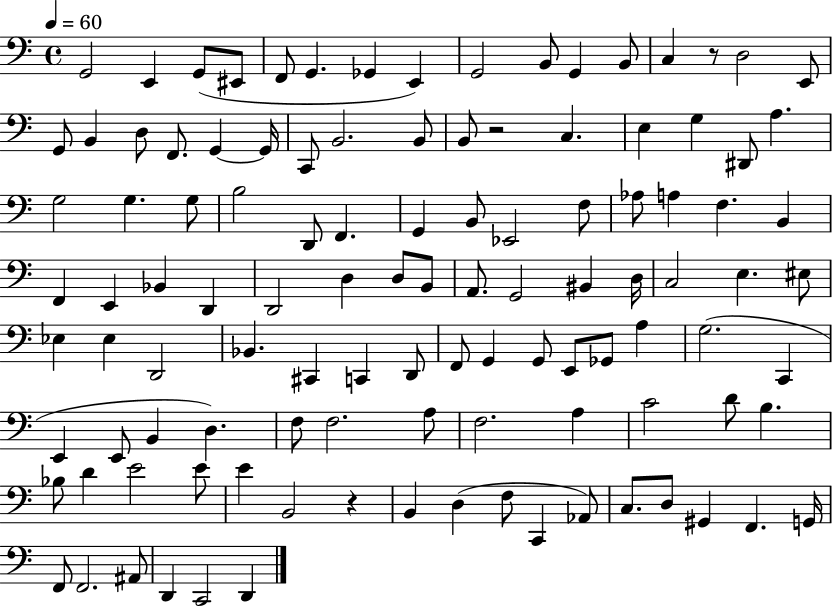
X:1
T:
M:C
L:1/8
Q:1/4=60
K:C clef=bass
G,,4 E,,2 (G,, ^E,, | F,, G,,3 _G,,2 E,,2) | G,,4 B,, G,,2 B,, | C,2 z D,4 E,, |
G,, B,,2 D, F,,3/2 G,,2- G,,/2 | C,, B,,6 B,, | B,, z4 C,3 | E,2 G,2 ^D,, A,3 |
G,4 G,3 G, | B,4 D,, F,,3 | G,,2 B,, _E,,4 F, | _A, =A,2 F,3 B,,2 |
F,,2 E,,2 _B,,2 D,,2 | D,,4 D,2 D, B,, | A,,3/2 G,,4 ^B,,2 D,/2 | C,4 E,3 ^E, |
_E,2 _E,2 D,,4 | _B,,3 ^C,,2 =C,,2 D,, | F,, G,,2 G,, E,, _G,, A,2 | (G,6 C,,2 |
E,,2 E,, B,,2 D,3) | F, F,6 A, | F,6 A,2 | C4 D B,3 |
_B, D2 E4 E | E2 B,,4 z2 | B,,2 (D,2 F, C,,2 _A,,) | C,3/2 D, ^G,,2 F,,3 =G,,/2 |
F,, F,,6 ^A,, | D,,2 C,,4 D,,2 |]